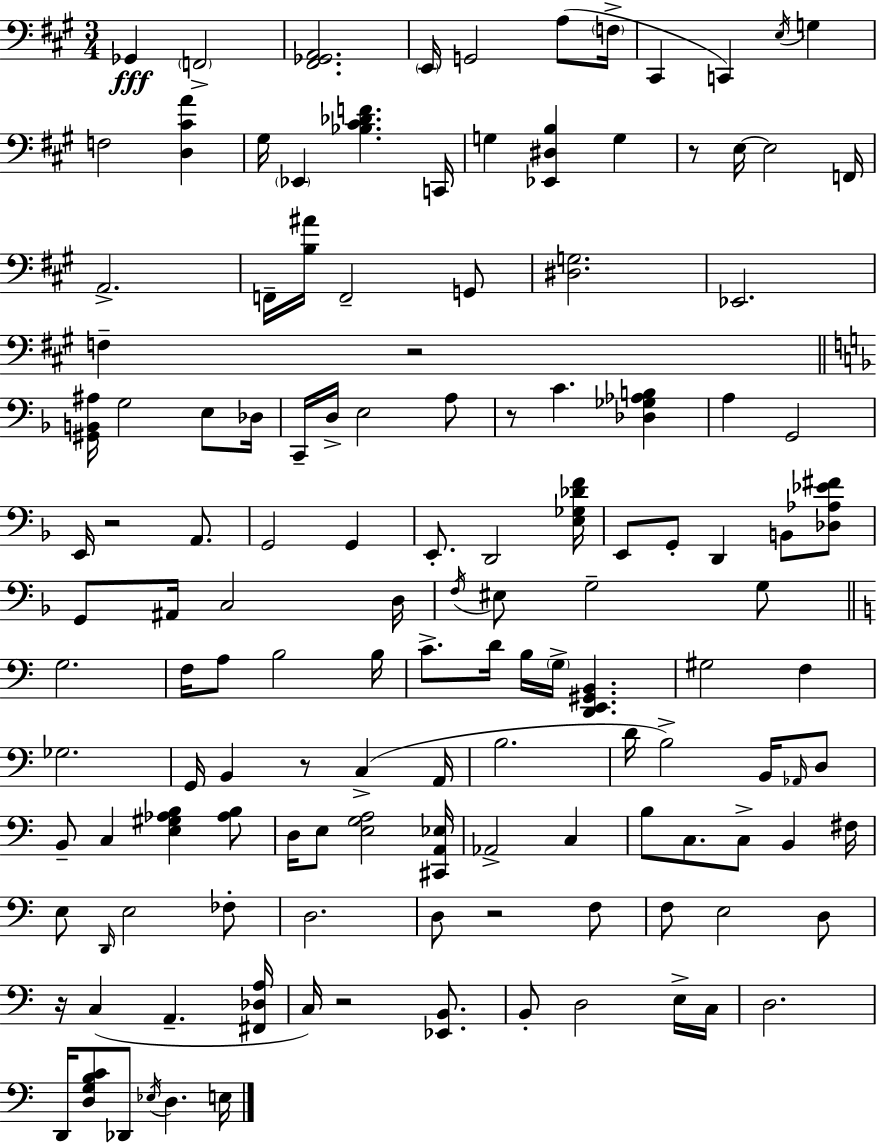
X:1
T:
M:3/4
L:1/8
K:A clef=bass
!fff!_G,,2 !accent!=F,,4 | [F,,_G,,A,,]6 | E,,/2 =G,,4 (A, !accent!=F,/2 | C,,2 =C,,2) {/E,/2} =G,2 |
=F,4 [D,CA]2 | G,/2 _E,,2 [_B,C_D=F]3 =C,,/2 | =G,2 [_E,,^D,B,]2 =G,2 | z E,/2- E,4 =F,,/2 |
!accent!A,,6 | !tenuto!=F,,/2 [B,^A]/2 !tenuto!=F,,4 =G,, | [^D,=G,]6 | _E,,6 |
!tenuto!=F,2 z4 ||
K:F clef=bass
[^G,,=B,,^A,]/2 =G,4 E, _D,/2 | !tenuto!C,,/2 !accent!D,/2 E,4 A, | z C3 [_D,_G,_A,=B,]2 | A,2 G,,4 |
E,,/2 z4 A,,3/2 | G,,4 G,,2 | .E,,3/2 D,,4 [E,_G,_DF]/2 | E,, .G,, D,,2 =B,, [_D,_A,_E^F] |
G,, ^A,,/2 C,4 D,/2 | {/F,/2} ^E, !tenuto!G,4 G, ||
K:C clef=bass
G,6 | F,/2 A, B,4 B,/2 | !accent!C3/2 D/2 B,/2 !accent!G,/2 [D,,E,,^G,,B,,]3 | ^G,4 F,2 |
_G,6 | G,,/2 B,,2 z (!accent!C,2 A,,/2 | B,6 | D/2 !accent!B,4) B,,/2 {_A,,/2} D, |
!tenuto!B,, C,2 [E,^G,_A,B,]2 [_A,B,] | D,/2 E, [E,G,A,]4 [^C,,A,,_E,]/2 | !accent!_A,,4 C,2 | B, C,3/2 !accent!C, B,,2 ^F,/2 |
E, {D,,/2} E,4 ._F, | D,6 | D, z4 F, | F, E,4 D, |
z/2 (C,2 !tenuto!A,,3 [^F,,_D,A,]/2 | C,/2) z4 [_E,,B,,]3/2 | .B,, D,4 !accent!E,/2 C,/2 | D,6 |
D,,/2 [D,G,B,C] _D,, {/_E,/2} =D,3 =E,/2 |]